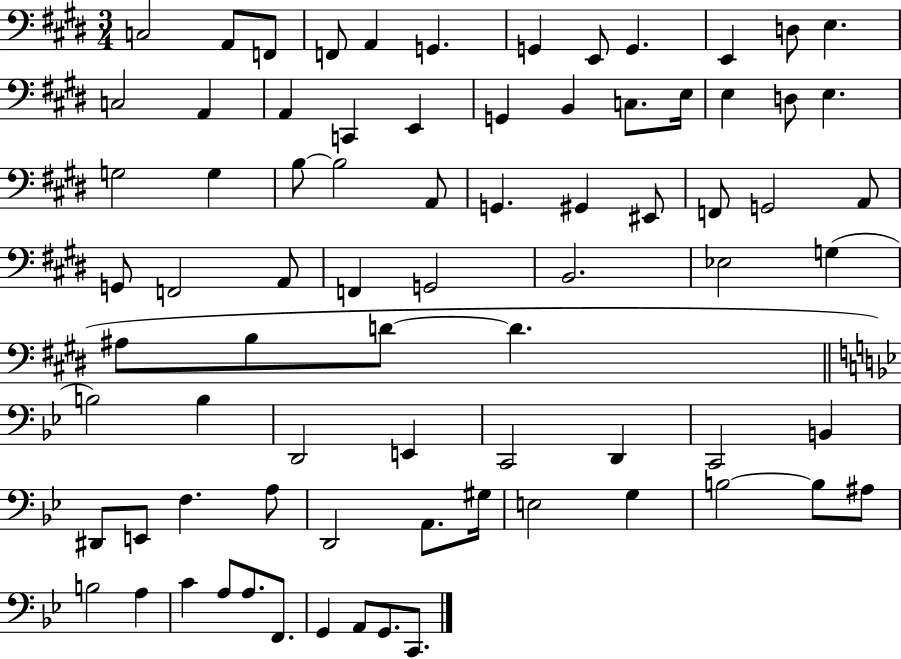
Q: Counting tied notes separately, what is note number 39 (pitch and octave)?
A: F2